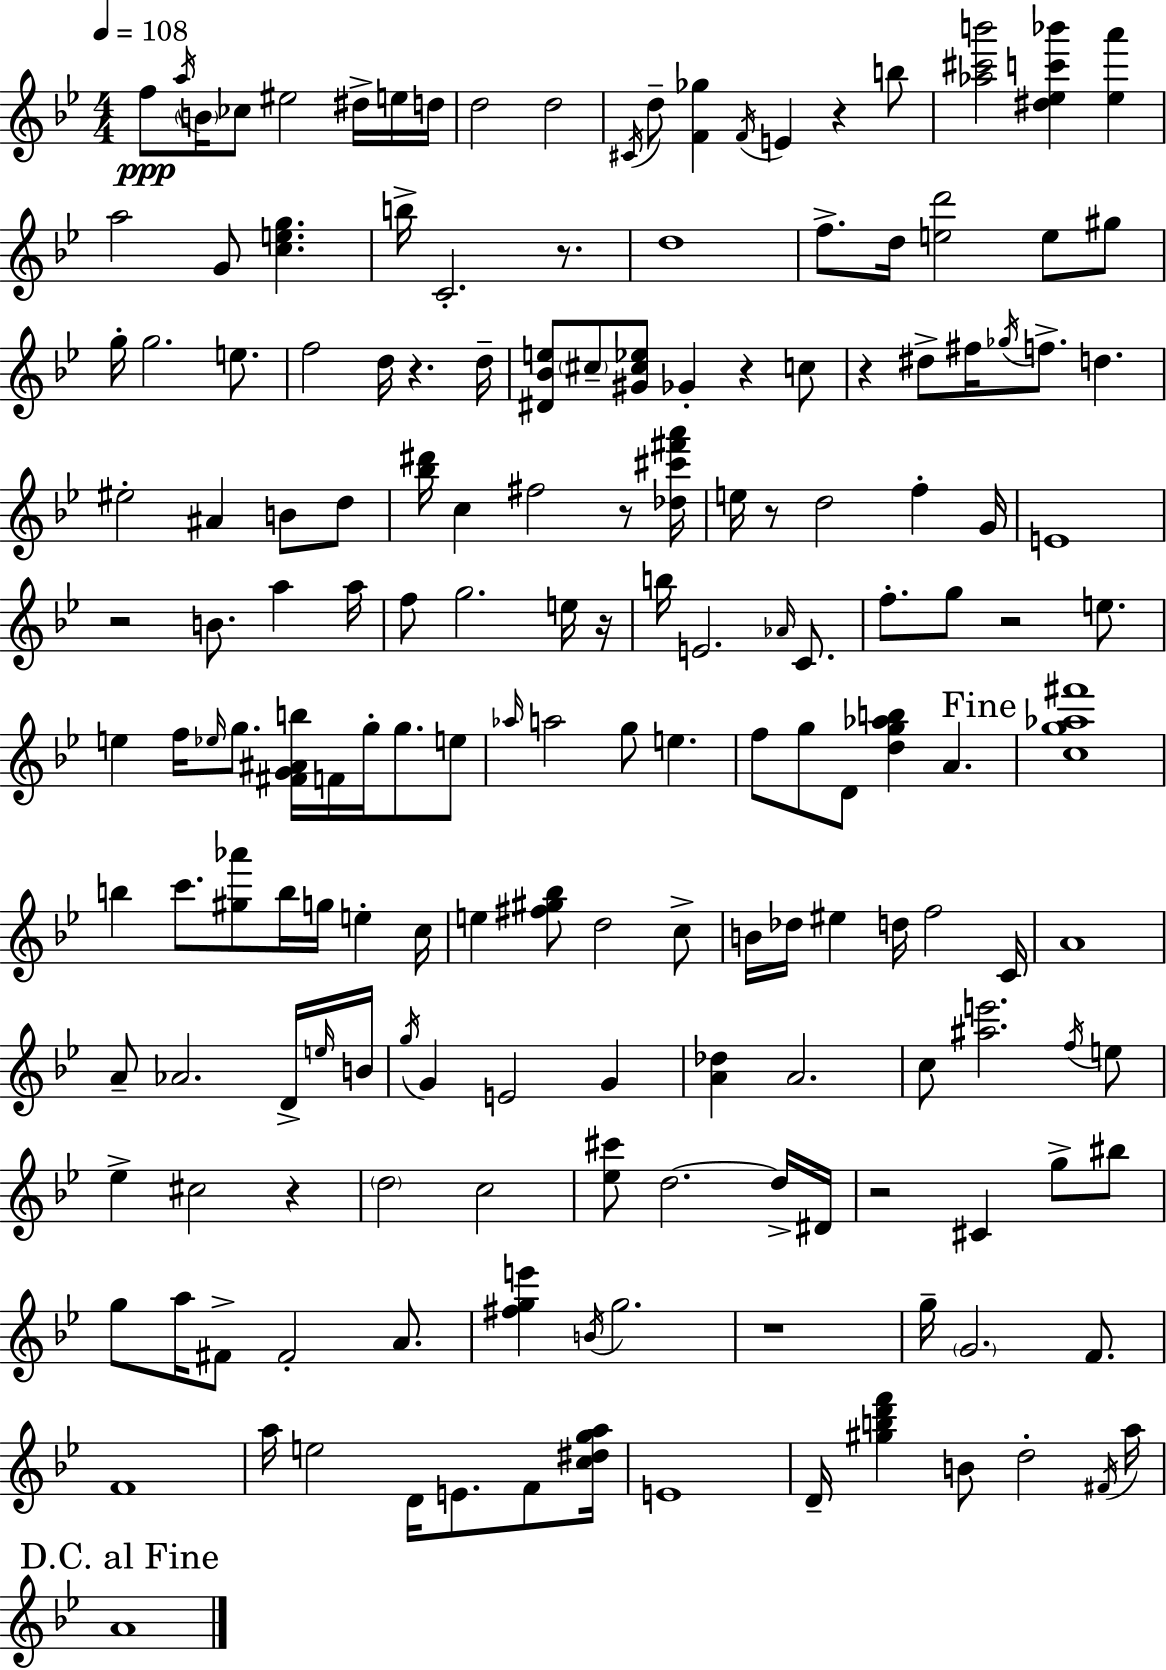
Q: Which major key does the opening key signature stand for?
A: Bb major